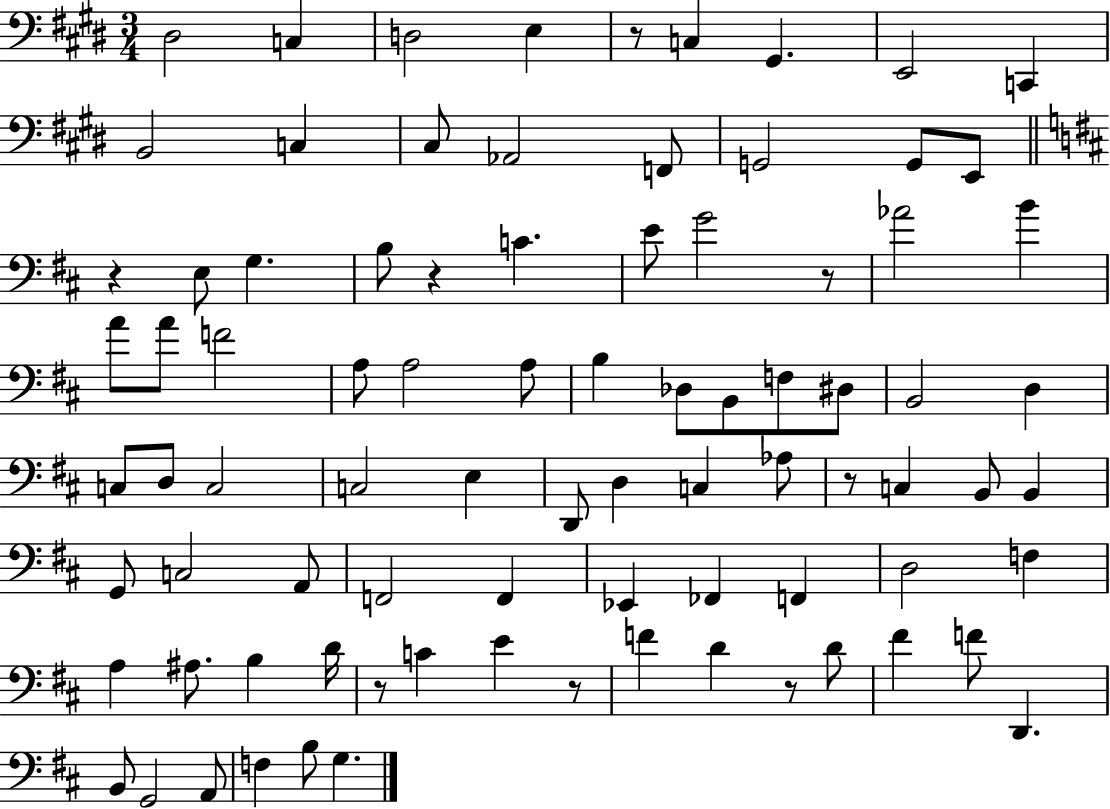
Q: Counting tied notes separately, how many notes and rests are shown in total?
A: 85